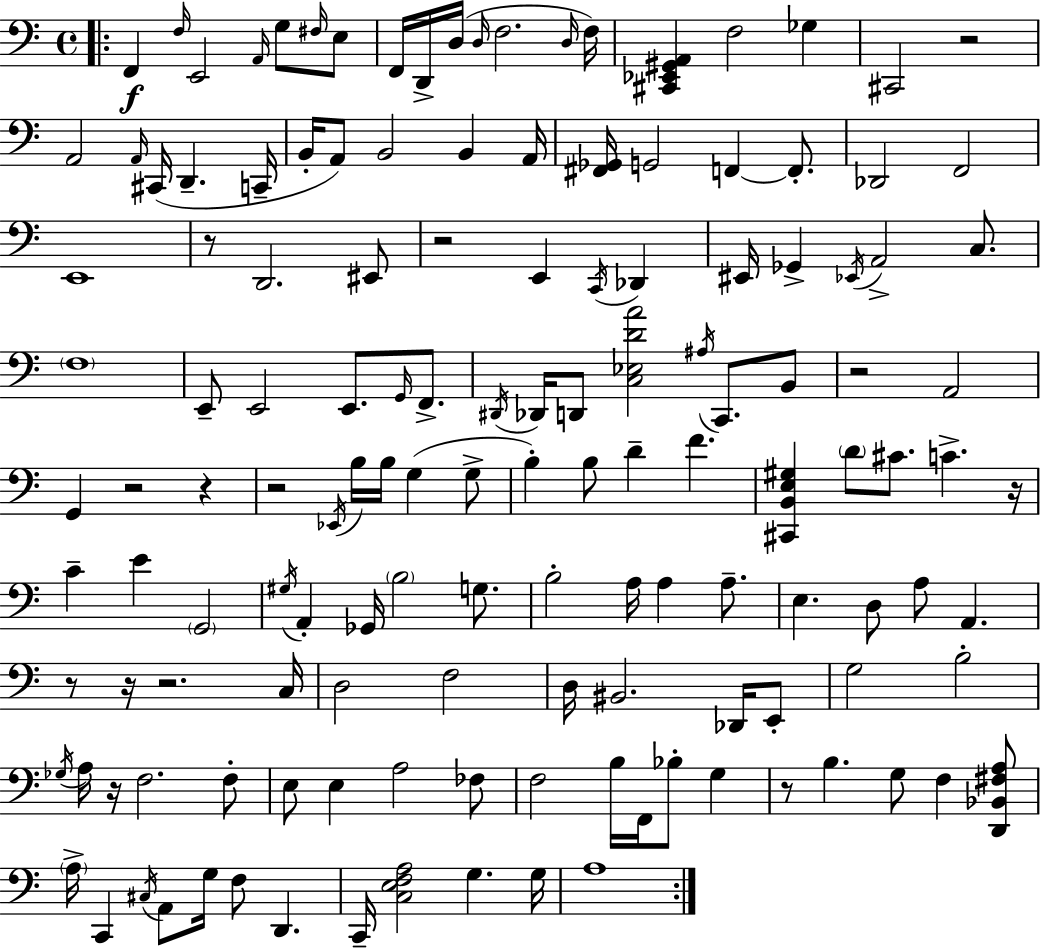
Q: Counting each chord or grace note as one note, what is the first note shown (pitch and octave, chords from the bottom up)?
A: F2